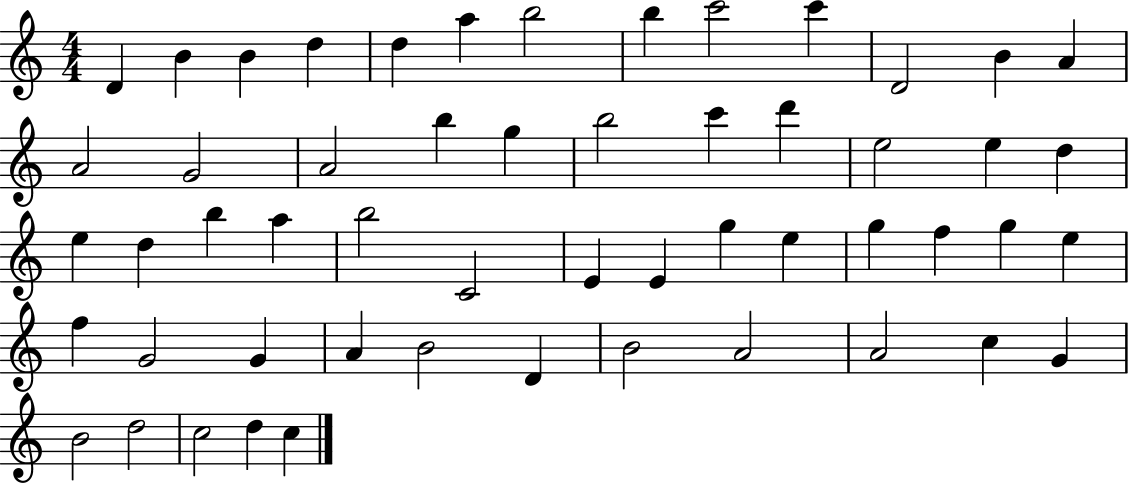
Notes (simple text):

D4/q B4/q B4/q D5/q D5/q A5/q B5/h B5/q C6/h C6/q D4/h B4/q A4/q A4/h G4/h A4/h B5/q G5/q B5/h C6/q D6/q E5/h E5/q D5/q E5/q D5/q B5/q A5/q B5/h C4/h E4/q E4/q G5/q E5/q G5/q F5/q G5/q E5/q F5/q G4/h G4/q A4/q B4/h D4/q B4/h A4/h A4/h C5/q G4/q B4/h D5/h C5/h D5/q C5/q